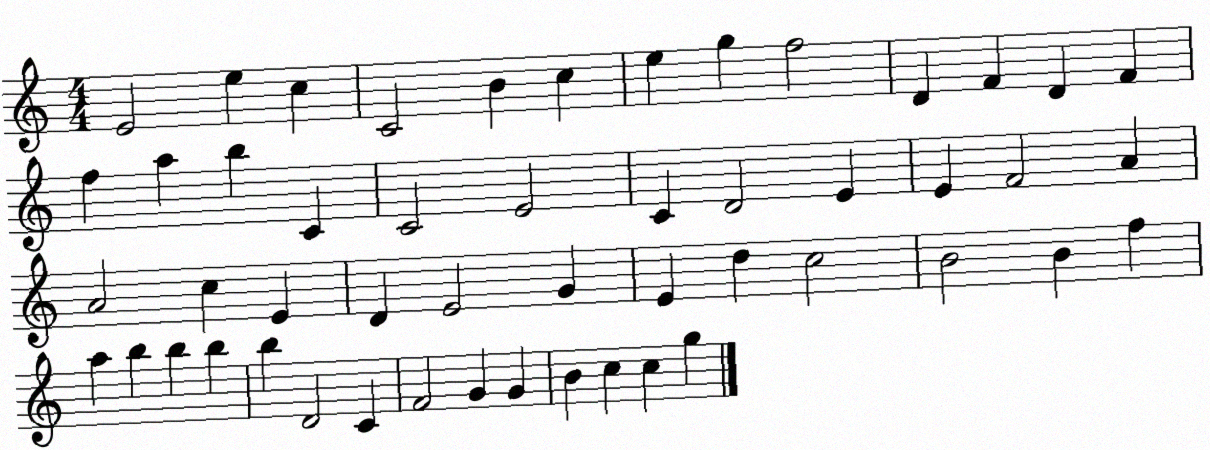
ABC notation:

X:1
T:
M:4/4
L:1/8
K:C
E4 e2 c2 | C4 B2 c2 | e2 g2 f4 | D2 F2 D2 F2 |
f2 a2 b2 C2 | C4 E4 | C2 D4 E2 | E2 F4 A2 |
A4 c2 E2 | D2 E4 G2 | E2 d2 c4 | B4 B2 f2 |
a2 b2 b2 b2 | b2 D4 C2 | F4 G2 G2 | B2 c2 c2 g2 |]